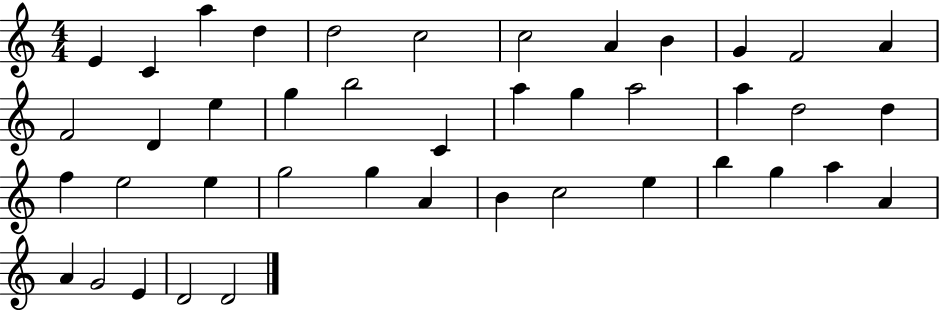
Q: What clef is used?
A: treble